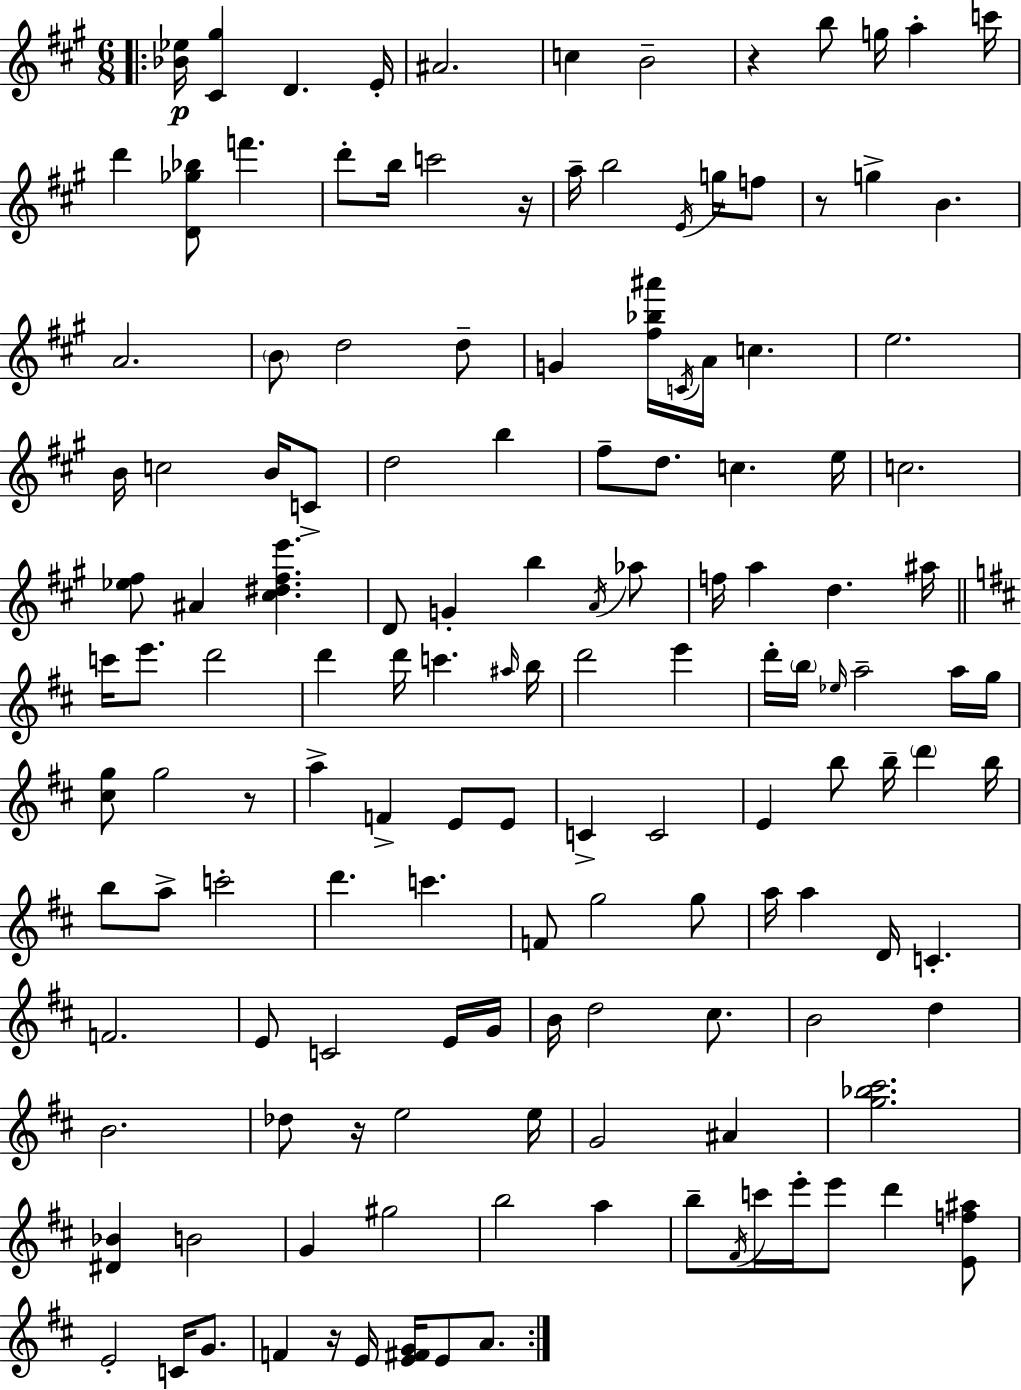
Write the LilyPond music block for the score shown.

{
  \clef treble
  \numericTimeSignature
  \time 6/8
  \key a \major
  \repeat volta 2 { \bar ".|:" <bes' ees''>16\p <cis' gis''>4 d'4. e'16-. | ais'2. | c''4 b'2-- | r4 b''8 g''16 a''4-. c'''16 | \break d'''4 <d' ges'' bes''>8 f'''4. | d'''8-. b''16 c'''2 r16 | a''16-- b''2 \acciaccatura { e'16 } g''16 f''8 | r8 g''4-> b'4. | \break a'2. | \parenthesize b'8 d''2 d''8-- | g'4 <fis'' bes'' ais'''>16 \acciaccatura { c'16 } a'16 c''4. | e''2. | \break b'16 c''2 b'16 c'8-> | d''2 b''4 | fis''8-- d''8. c''4. e''16 | c''2. | \break <ees'' fis''>8 ais'4 <cis'' dis'' fis'' e'''>4. | d'8 g'4-. b''4 \acciaccatura { a'16 } aes''8 | f''16 a''4 d''4. ais''16 | \bar "||" \break \key b \minor c'''16 e'''8. d'''2 | d'''4 d'''16 c'''4. \grace { ais''16 } b''16 | d'''2 e'''4 | d'''16-. \parenthesize b''16 \grace { ees''16 } a''2-- a''16 g''16 | \break <cis'' g''>8 g''2 r8 | a''4-> f'4-> e'8 e'8 | c'4-> c'2 | e'4 b''8 b''16-- \parenthesize d'''4 b''16 | \break b''8 a''8-> c'''2-. | d'''4. c'''4. | f'8 g''2 g''8 | a''16 a''4 d'16 c'4.-. | \break f'2. | e'8 c'2 e'16 g'16 | b'16 d''2 cis''8. | b'2 d''4 | \break b'2. | des''8 r16 e''2 e''16 | g'2 ais'4 | <g'' bes'' cis'''>2. | \break <dis' bes'>4 b'2 | g'4 gis''2 | b''2 a''4 | b''8-- \acciaccatura { fis'16 } c'''16 e'''16-. e'''8 d'''4 <e' f'' ais''>8 | \break e'2-. c'16 g'8. | f'4 r16 e'16 <e' fis' g'>16 e'8 a'8. | }
}